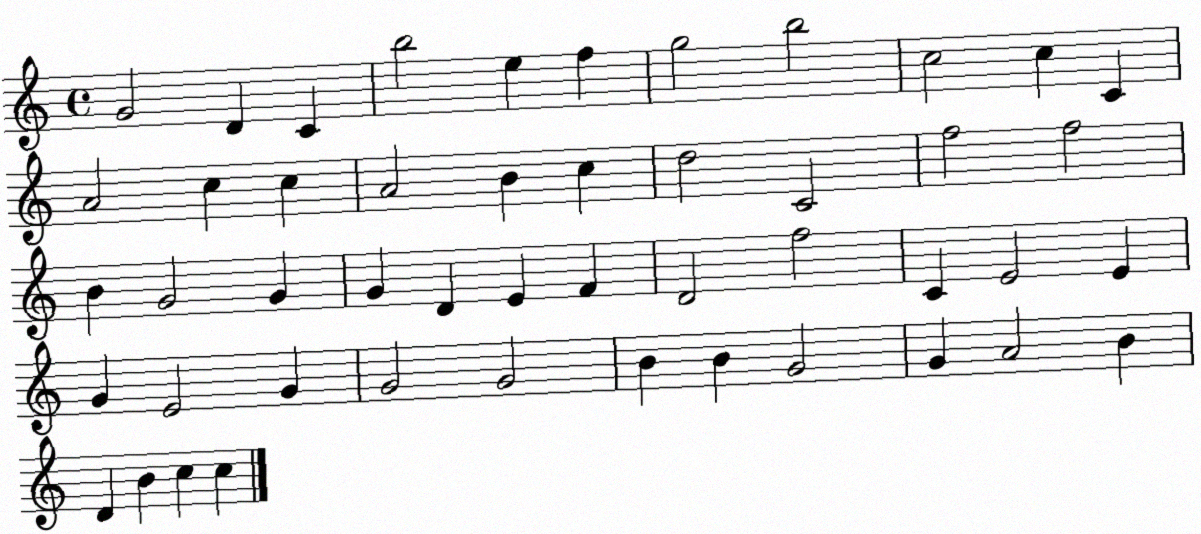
X:1
T:
M:C
L:1/8
K:C
G4 D2 C2 | b4 e2 f2 | g4 b4 | c4 c2 C2 |
A4 c2 c2 | A4 B2 c2 | d4 C4 | f4 f4 |
B2 G4 G2 | G2 D2 E2 F2 | D4 f4 | C2 E4 E2 |
G2 E4 G2 | G4 G4 | B2 B2 G4 | G2 A4 B2 |
D2 B2 c2 c2 |]